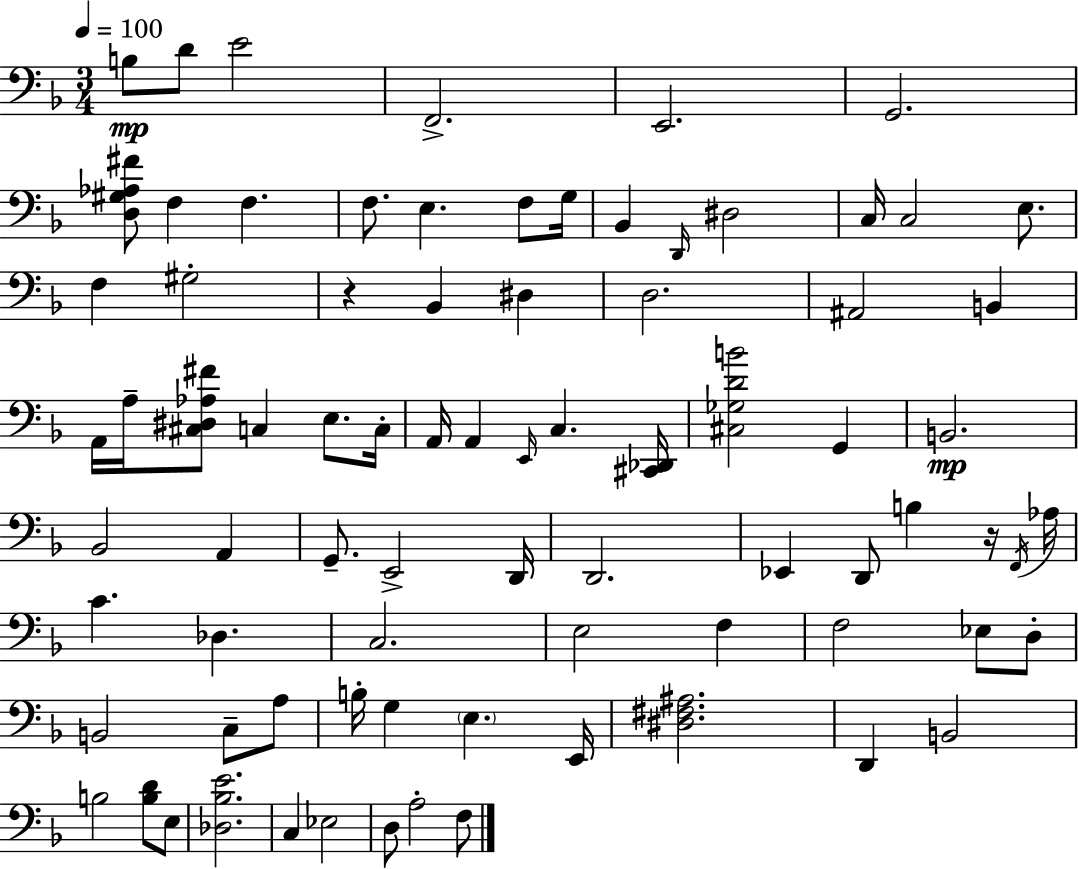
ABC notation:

X:1
T:
M:3/4
L:1/8
Q:1/4=100
K:F clef=bass
!mp!=B, D E4 | !accent!F,,6 | E,,6 | G,,6 |
[D,^G,_A,^F] =F,2 =F,3 | F,3/2 E,3 F, G,/2 | B,,2 {D,,/2} ^D,4 | C,/2 C,4 E,3/2 |
F,2 .^G,4 | z2 B,,2 ^D,2 | D,6 | ^A,,4 =B,,2 |
A,,/2 !tenuto!A,/2 [^C,^D,_A,^F] =C,2 E,3/2 .=C,/2 | A,,/2 A,,2 {E,,/2} C,3 [^C,,_D,,]/2 | [^C,_G,D=B]4 =G,,2 | !mp!=B,,6 |
B,,4 A,,2 | !tenuto!G,,3/2 !accent!E,,4 D,,/2 | D,,6 | _E,,2 D,, =B,2 z/2 {/F,,/2} _A,/2 |
C3 _D,3 | C,6 | E,4 F,2 | F,4 _E, .D, |
=B,,4 !tenuto!C, A, | .=B,/2 G,2 E,3 E,,/2 | [^D,^F,^A,]6 | D,,2 =B,,4 |
=B,4 [=B,D] E, | [_D,B,E]6 | C,2 _E,4 | D, .A,4 F, |]